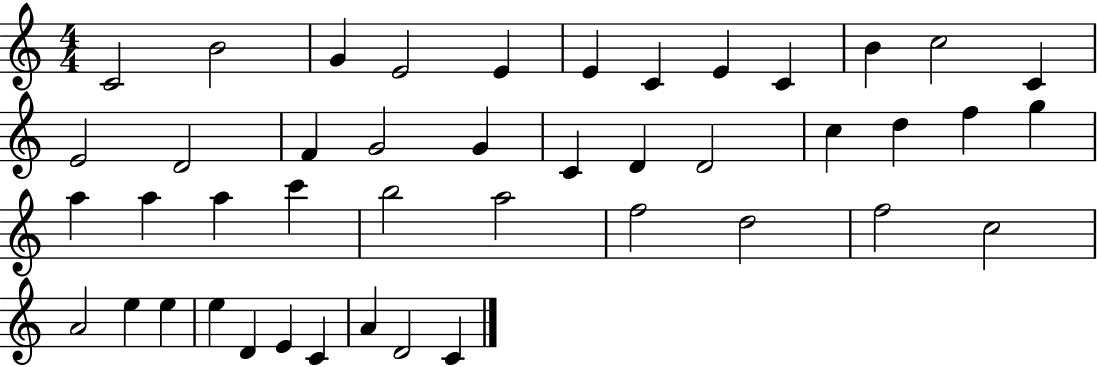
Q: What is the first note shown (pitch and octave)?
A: C4